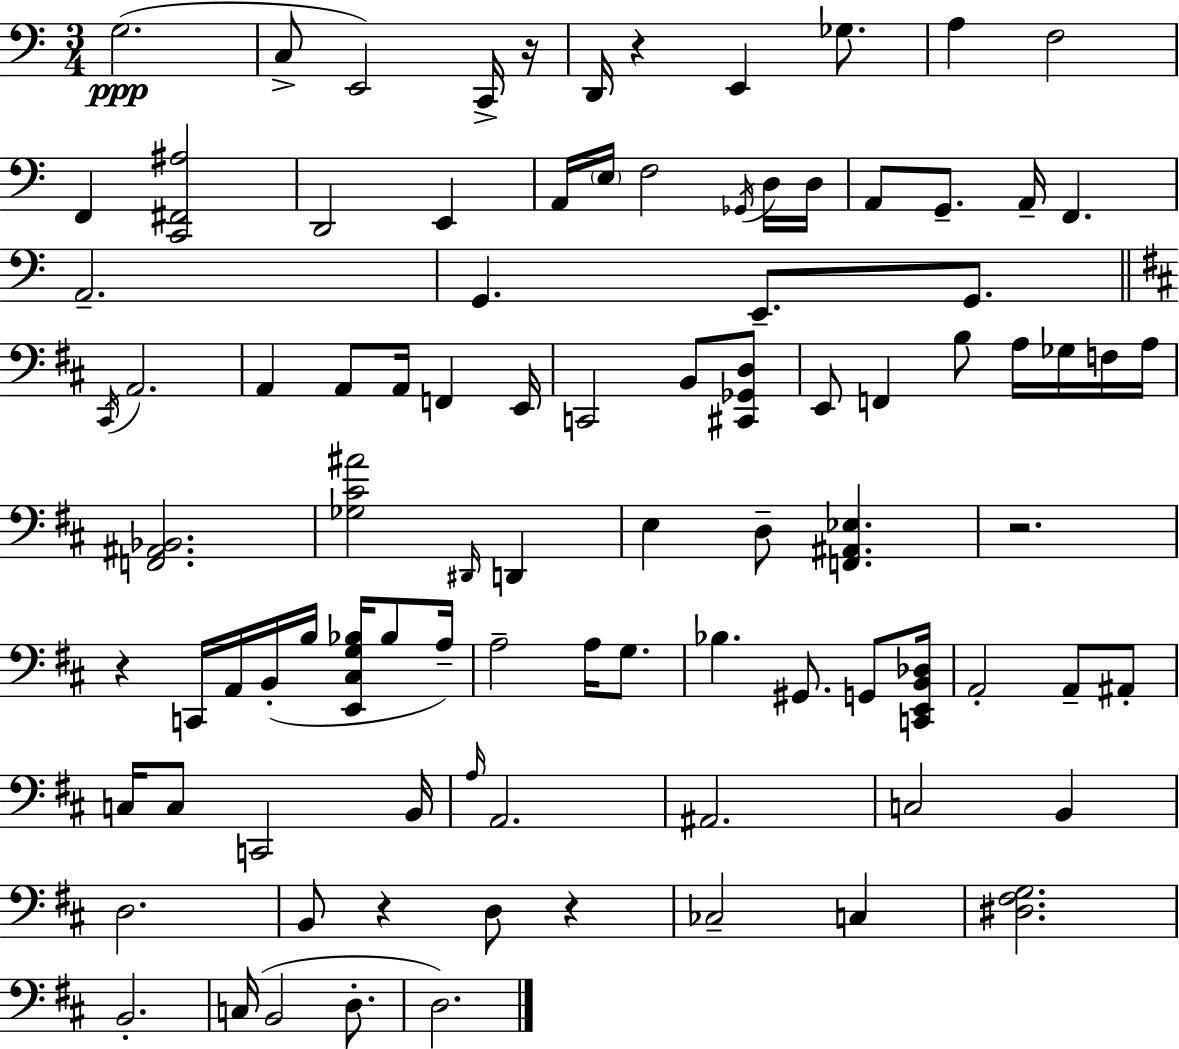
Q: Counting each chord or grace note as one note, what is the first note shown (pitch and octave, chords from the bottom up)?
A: G3